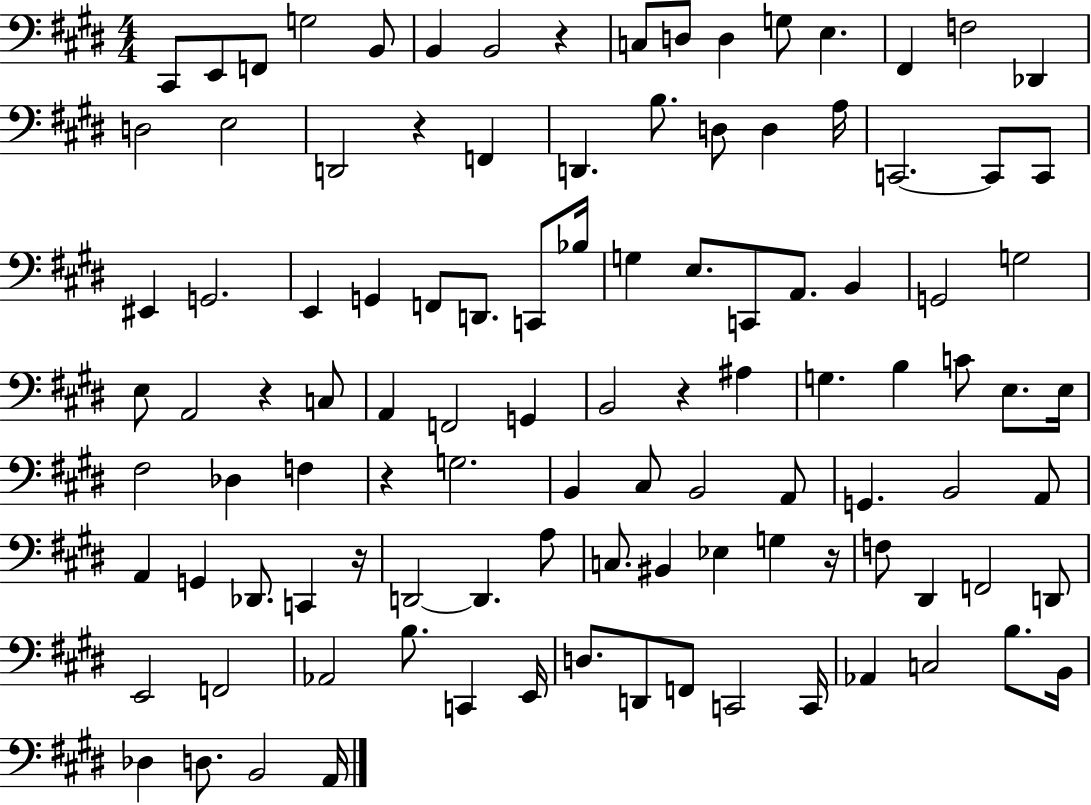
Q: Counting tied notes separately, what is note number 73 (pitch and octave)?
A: A3